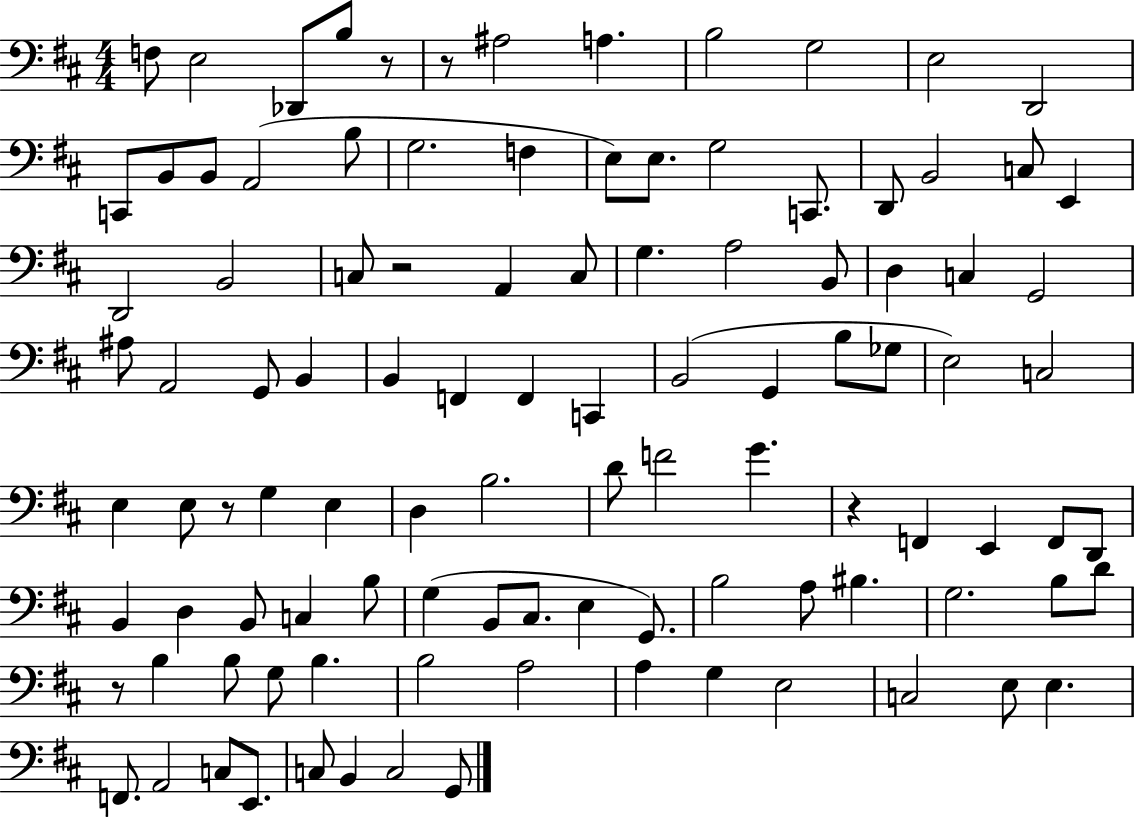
{
  \clef bass
  \numericTimeSignature
  \time 4/4
  \key d \major
  f8 e2 des,8 b8 r8 | r8 ais2 a4. | b2 g2 | e2 d,2 | \break c,8 b,8 b,8 a,2( b8 | g2. f4 | e8) e8. g2 c,8. | d,8 b,2 c8 e,4 | \break d,2 b,2 | c8 r2 a,4 c8 | g4. a2 b,8 | d4 c4 g,2 | \break ais8 a,2 g,8 b,4 | b,4 f,4 f,4 c,4 | b,2( g,4 b8 ges8 | e2) c2 | \break e4 e8 r8 g4 e4 | d4 b2. | d'8 f'2 g'4. | r4 f,4 e,4 f,8 d,8 | \break b,4 d4 b,8 c4 b8 | g4( b,8 cis8. e4 g,8.) | b2 a8 bis4. | g2. b8 d'8 | \break r8 b4 b8 g8 b4. | b2 a2 | a4 g4 e2 | c2 e8 e4. | \break f,8. a,2 c8 e,8. | c8 b,4 c2 g,8 | \bar "|."
}